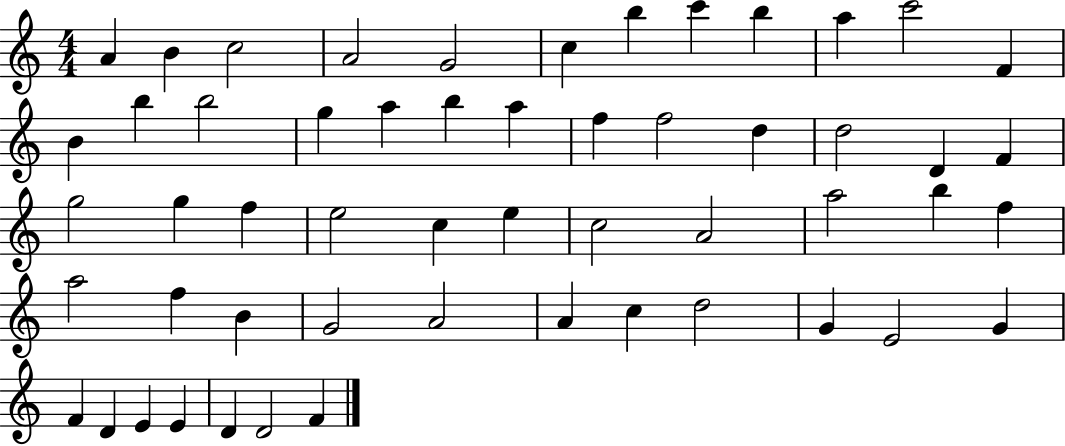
{
  \clef treble
  \numericTimeSignature
  \time 4/4
  \key c \major
  a'4 b'4 c''2 | a'2 g'2 | c''4 b''4 c'''4 b''4 | a''4 c'''2 f'4 | \break b'4 b''4 b''2 | g''4 a''4 b''4 a''4 | f''4 f''2 d''4 | d''2 d'4 f'4 | \break g''2 g''4 f''4 | e''2 c''4 e''4 | c''2 a'2 | a''2 b''4 f''4 | \break a''2 f''4 b'4 | g'2 a'2 | a'4 c''4 d''2 | g'4 e'2 g'4 | \break f'4 d'4 e'4 e'4 | d'4 d'2 f'4 | \bar "|."
}